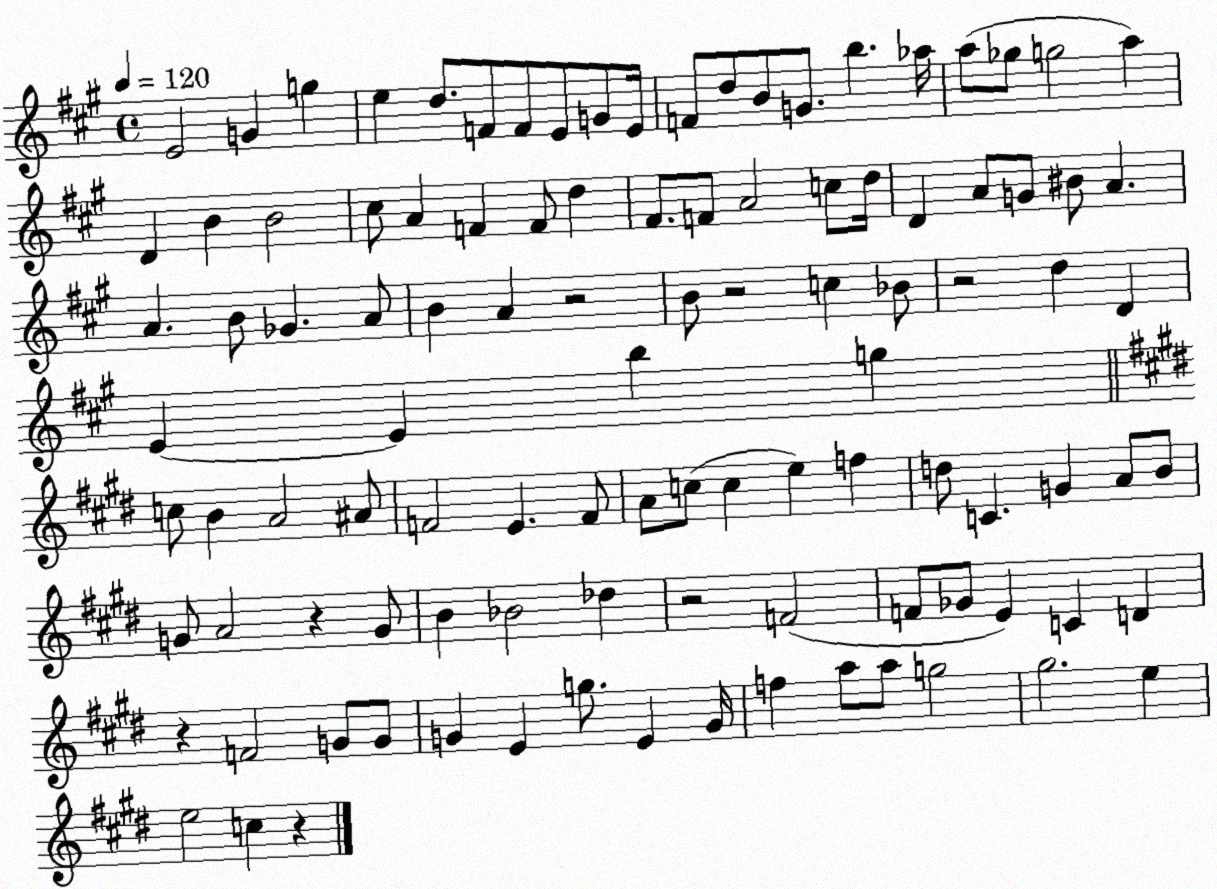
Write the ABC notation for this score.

X:1
T:
M:C
L:1/8
Q:1/4=120
K:A
E4 =G2 =g2 | e2 d3/2 =F =F E =G E/2 | =F d B =G3/2 b3 _a/2 | (a _g =g4 a2) |
D2 B2 B4 | c A2 =F2 =F d2 | F3/2 =F A4 =c d/2 | D2 A =G ^B A3 |
A3 B _G3 A | B2 A2 z4 | B z4 =c2 _B | z4 d2 D2 |
E2- E2 b2 =g2 ||
K:E
=c B2 A4 ^A | =F4 E3 =F | A (=c =c2 e2) =f2 | =d =C3 =G2 A B |
=G A4 z2 =G | B2 _B4 _d2 | z4 (=F4 | =F _G E2) =C2 =D2 |
z2 =F4 =G =G | =G2 E2 =g3/2 E2 =G/2 | =f2 a a =g4 | g6 e2 |
e4 =c2 z2 |]